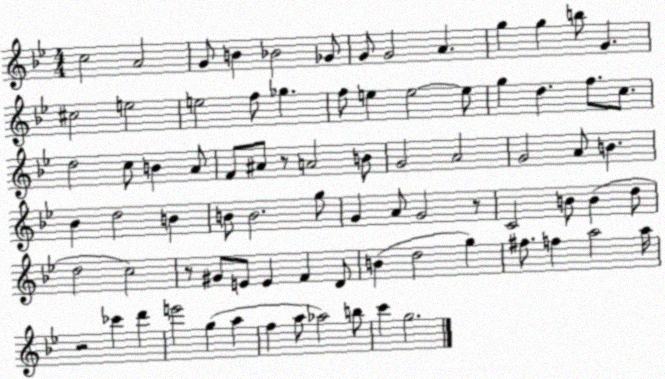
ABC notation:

X:1
T:
M:4/4
L:1/8
K:Bb
c4 A4 | G =B2 _B4 _G | G G4 A3 | g2 g2 =b G3 |
^c4 =e4 | =e4 f _g3 | f =e2 =e4- =e | g2 d3 f3/2 c3/2 |
d4 c =B2 A | F ^A z =A4 =B | G4 A4 | G4 A =B3 |
B2 d4 =B2 | =B =B6 g | G2 A G4 z | C4 =B (=B2 d |
d4 c4) | z ^G =E =E2 F2 D | (=B2 d4 g2) | ^f3/2 =f2 a4 a/2 |
z4 _c'2 d'2 | =e'4 (g2 a2 | f2 a _a4) =b | c'2 g6 |]